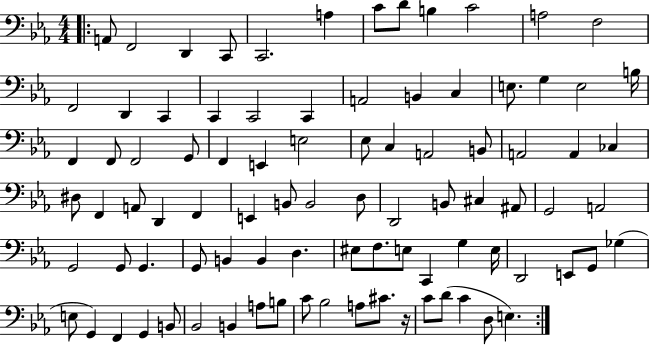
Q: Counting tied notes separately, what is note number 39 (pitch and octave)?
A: Cb3